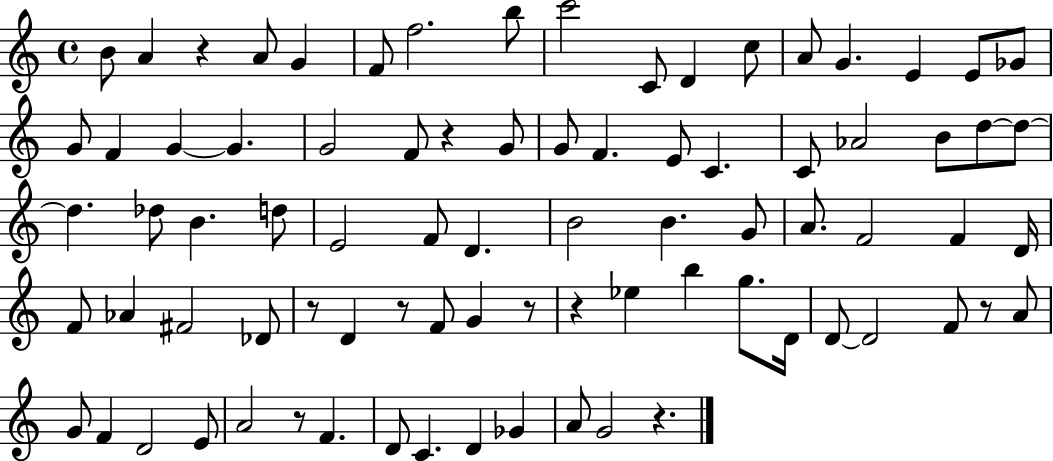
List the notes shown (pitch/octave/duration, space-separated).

B4/e A4/q R/q A4/e G4/q F4/e F5/h. B5/e C6/h C4/e D4/q C5/e A4/e G4/q. E4/q E4/e Gb4/e G4/e F4/q G4/q G4/q. G4/h F4/e R/q G4/e G4/e F4/q. E4/e C4/q. C4/e Ab4/h B4/e D5/e D5/e D5/q. Db5/e B4/q. D5/e E4/h F4/e D4/q. B4/h B4/q. G4/e A4/e. F4/h F4/q D4/s F4/e Ab4/q F#4/h Db4/e R/e D4/q R/e F4/e G4/q R/e R/q Eb5/q B5/q G5/e. D4/s D4/e D4/h F4/e R/e A4/e G4/e F4/q D4/h E4/e A4/h R/e F4/q. D4/e C4/q. D4/q Gb4/q A4/e G4/h R/q.